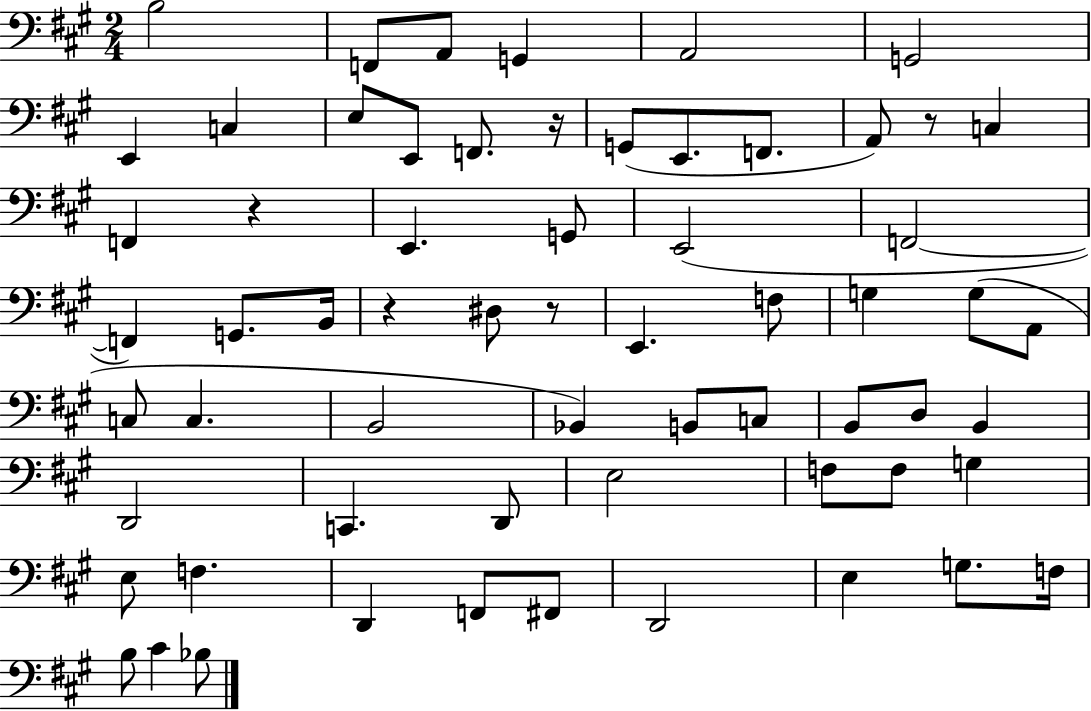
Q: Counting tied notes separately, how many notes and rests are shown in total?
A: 63